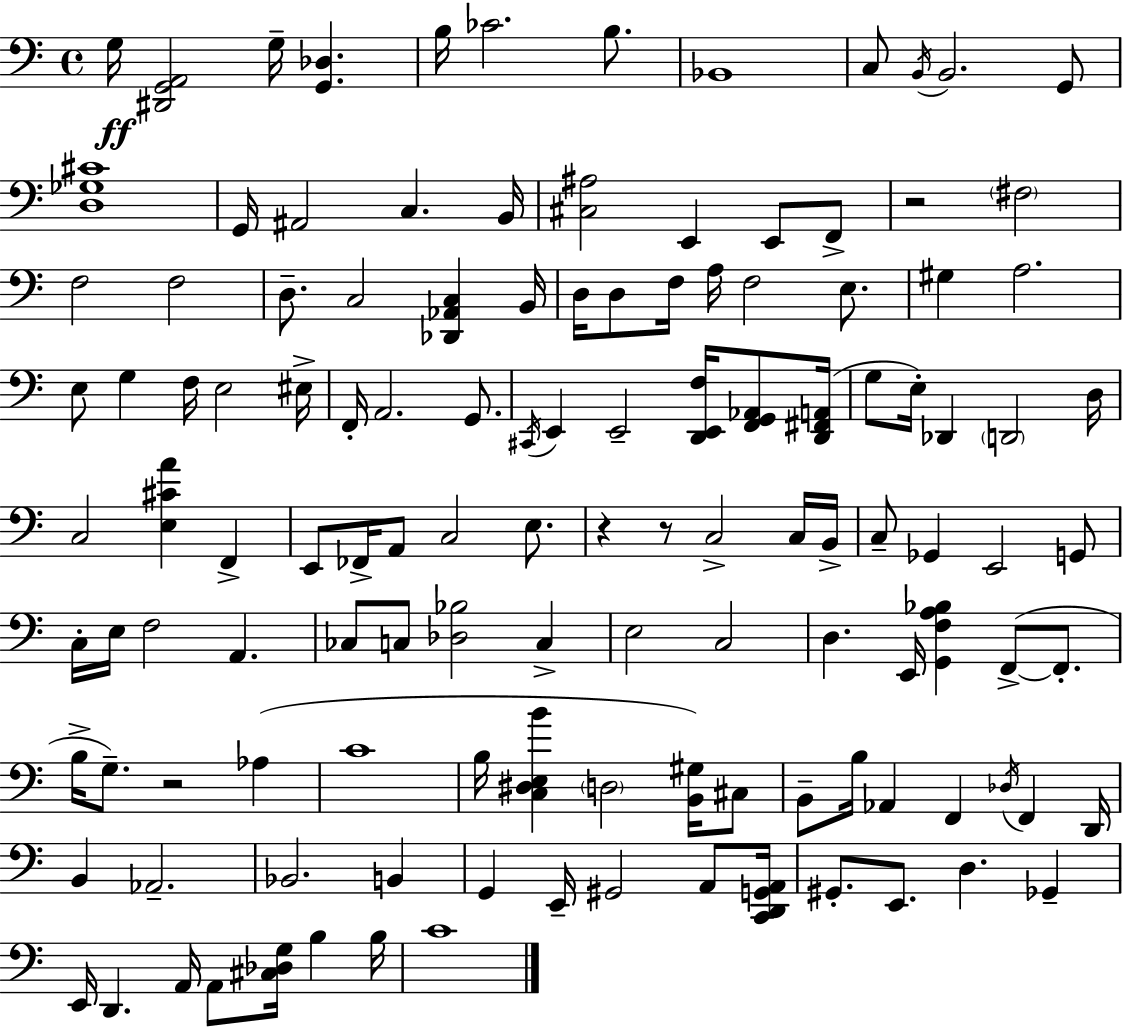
X:1
T:
M:C
L:1/8
K:Am clef=bass
!ff!G,/2 [^D,,G,,A,,]4 !tenuto!G,/2 [G,,_D,]3 | B,/2 _C6 B,3/2 | _B,,8 | C, {/B,,/2} B,,6 G,, |
[D,_G,^C]8 | G,,/2 ^A,,4 C,3 B,,/2 | [^C,^A,]4 E,,2 E,, !accent!F,, | z4 ^F,4 |
F,4 F,4 | !tenuto!D,3/2 C,4 [_D,,_A,,C,]2 B,,/2 | D,/2 D, F,/2 A,/2 F,4 E,3/2 | ^G,2 A,6 |
E, G,2 F,/2 E,4 !accent!^E,/2 | .F,,/2 A,,6 G,,3/2 | {/^C,,/2} E,,2 !tenuto!E,,4 [D,,E,,F,]/2 [F,,G,,_A,,] ([D,,^F,,=A,,]/2 | G, .E,/2) _D,,2 =D,,4 =D,/2 |
C,4 [E,^CA]2 !accent!F,,2 | E,, !accent!_F,,/2 A,, C,4 E,3/2 | z2 z !accent!C,4 C,/2 !accent!B,,/2 | !tenuto!C, _G,,2 E,,4 =G,, |
.C,/2 E,/2 F,4 A,,3 | _C, =C, [_D,_B,]4 !accent!=C,2 | E,4 C,4 | D,3 E,,/2 [G,,F,A,_B,]2 (!accent!F,,- .F,,3/2 |
!accent!B,/2 !tenuto!G,3/2) z4 (_A,2 | C8 | B,/2 [C,^D,E,B]2 =D,4 [B,,^G,]/2) ^C, | !tenuto!B,, B,/2 _A,,2 F,,2 {/_D,/2} F,,2 =D,,/2 |
B,,2 !tenuto!_A,,6 | _B,,6 =B,,2 | G,,2 !tenuto!E,,/2 ^G,,4 A,, [C,,D,,=G,,A,,]/2 | .^G,,3/2 E,,3/2 D,3 !tenuto!_G,,2 |
E,,/2 D,,3 A,,/2 A,, [^C,_D,G,]/2 B,2 B,/2 | C8 |]